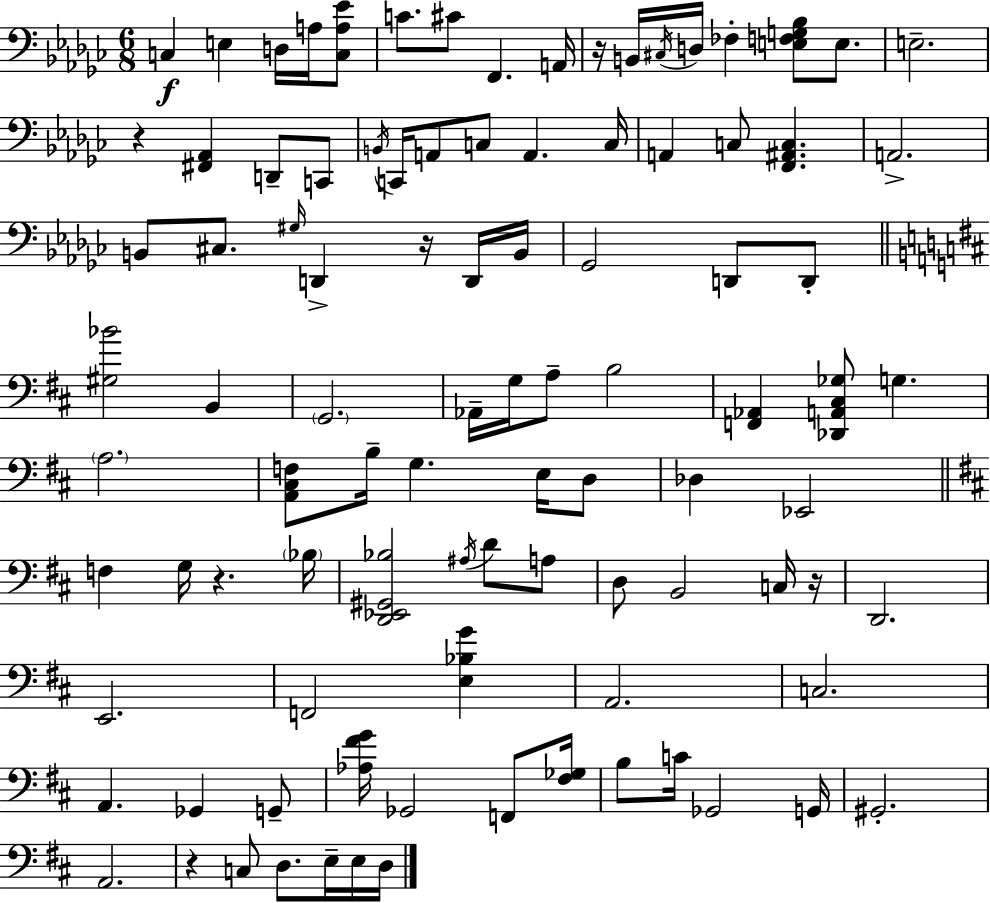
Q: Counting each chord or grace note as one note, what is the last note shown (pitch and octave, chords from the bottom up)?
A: D3